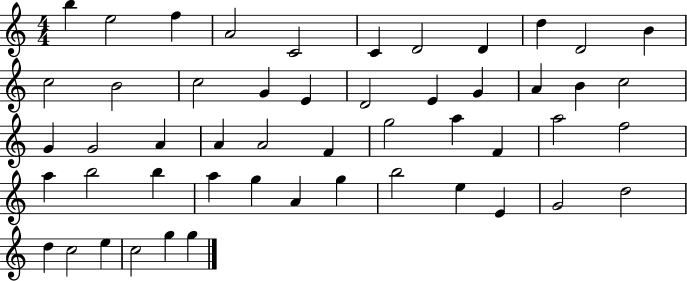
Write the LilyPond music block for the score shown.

{
  \clef treble
  \numericTimeSignature
  \time 4/4
  \key c \major
  b''4 e''2 f''4 | a'2 c'2 | c'4 d'2 d'4 | d''4 d'2 b'4 | \break c''2 b'2 | c''2 g'4 e'4 | d'2 e'4 g'4 | a'4 b'4 c''2 | \break g'4 g'2 a'4 | a'4 a'2 f'4 | g''2 a''4 f'4 | a''2 f''2 | \break a''4 b''2 b''4 | a''4 g''4 a'4 g''4 | b''2 e''4 e'4 | g'2 d''2 | \break d''4 c''2 e''4 | c''2 g''4 g''4 | \bar "|."
}